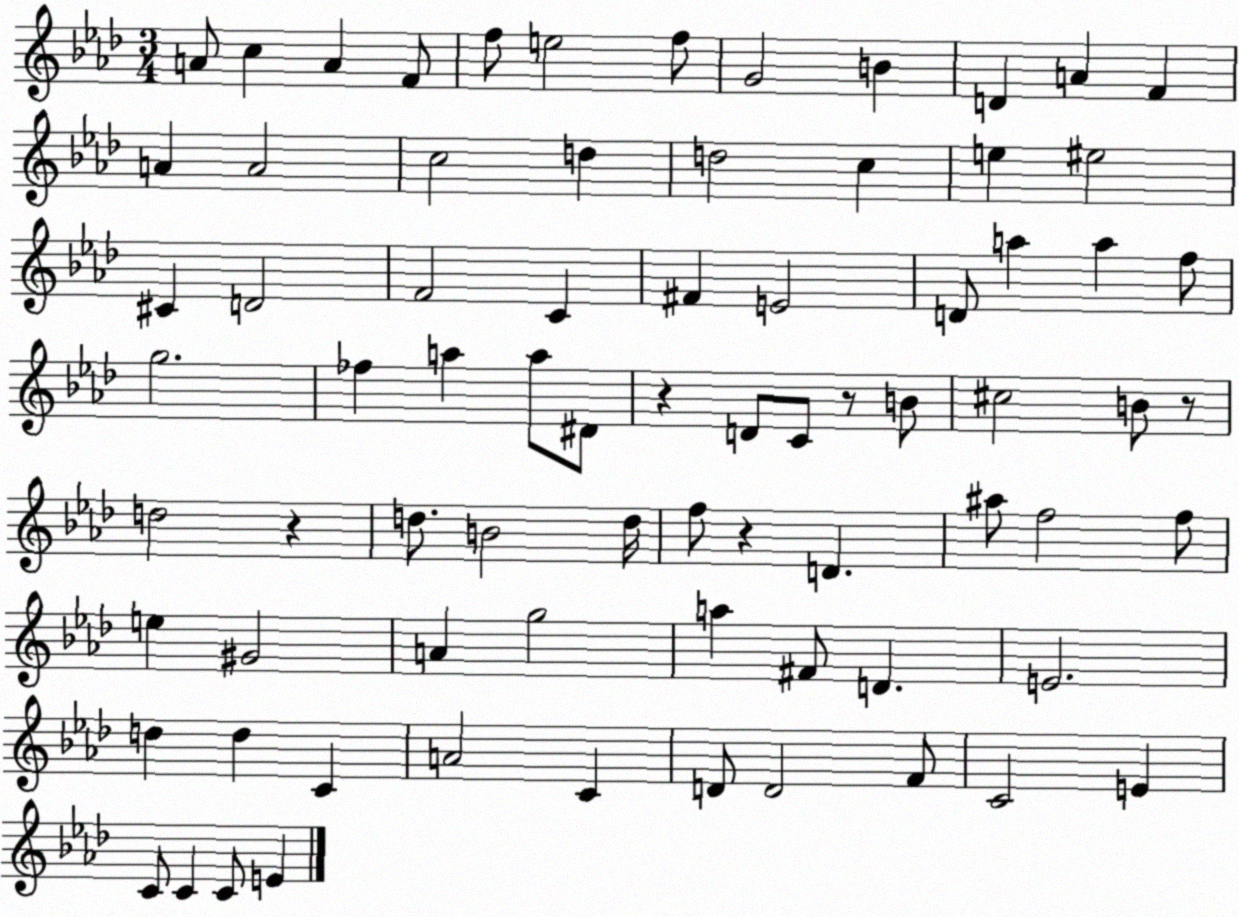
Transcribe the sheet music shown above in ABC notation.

X:1
T:
M:3/4
L:1/8
K:Ab
=A c2 =A2 F | f =e4 f | G4 =B2 | =D2 =A2 F2 |
=A2 =A4 | c4 =d2 | =d4 c2 | =e2 ^e4 |
^C2 =D4 | F4 C2 | ^F2 =E4 | =D =a2 =a2 f |
g6 | _f2 =a2 =a ^D | z2 =D C z =B | ^c4 =B z |
=d4 z2 | =d3/2 =B4 =d/2 | f z2 =D3 | ^a f4 f |
=e2 ^G4 | =A2 g4 | =a2 ^F =D3 | =E6 |
=d2 =d2 C2 | =A4 C2 | =D =D4 F | C4 =E2 |
C C2 C =E2 |]